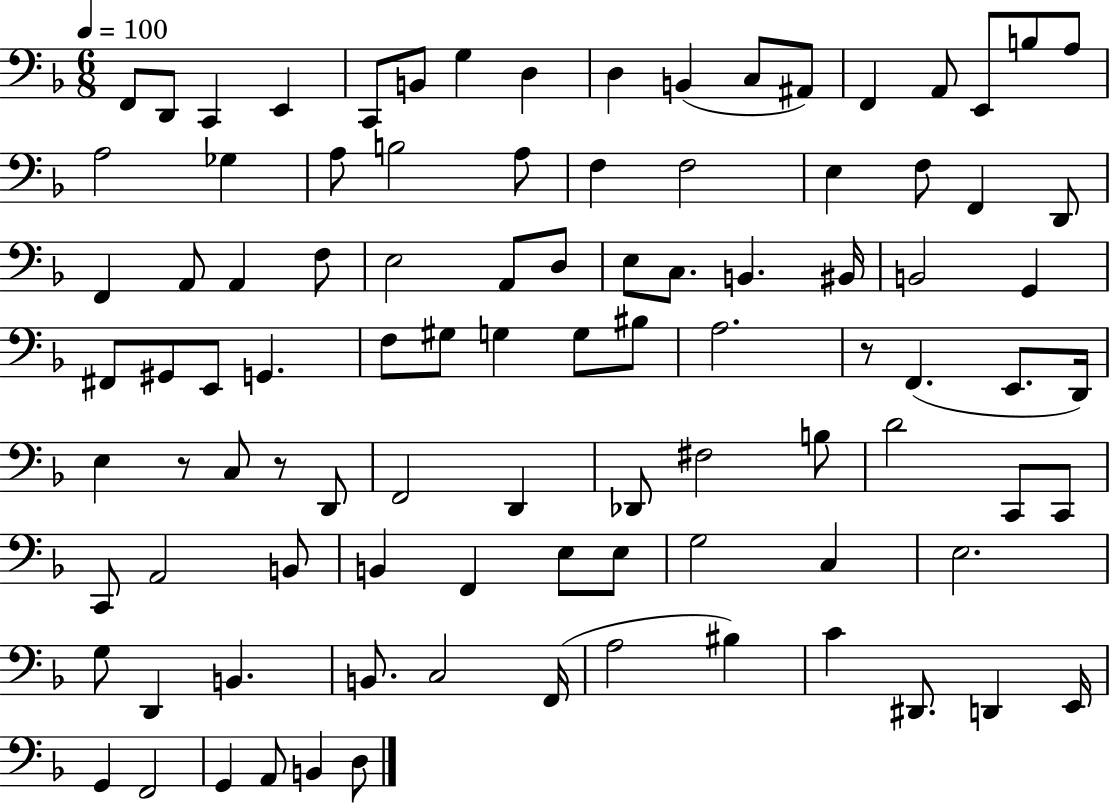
X:1
T:
M:6/8
L:1/8
Q:1/4=100
K:F clef=bass
F,, D,, C,,2 E,,2 | C,, =B,, G,2 D,2 | D,2 (=B,,2 C, ^A,,) | F,,2 A,, E,, =B, A, |
A,4 _G,2 | A, =B,4 A, | F,2 F,4 | E,2 F, F,,2 D,, |
F,,2 A,, A,,2 F, | E,4 A,, D, | E, C,3/2 =B,,3 ^B,,/2 | =B,,4 G,,2 |
^F,, ^G,, E,, =G,,3 | F, ^G, =G,2 =G, ^B, | A,6 | z (F,,3 E,,3/2 D,,/2) |
E,2 z C, z D,, | F,,4 D,,2 | _D,, ^F,4 =B, | D4 C,, C,, |
C,, A,,4 =B,, | =B,,2 F,,2 E, E, | G,4 C,2 | E,6 |
G, D,,2 =B,,3 | =B,,3/2 C,4 (F,,/2 | A,4 ^B,2) | C2 ^D,,3/2 =D,,2 E,,/2 |
G,,2 F,,4 | G,,2 A,, =B,,2 D, |]